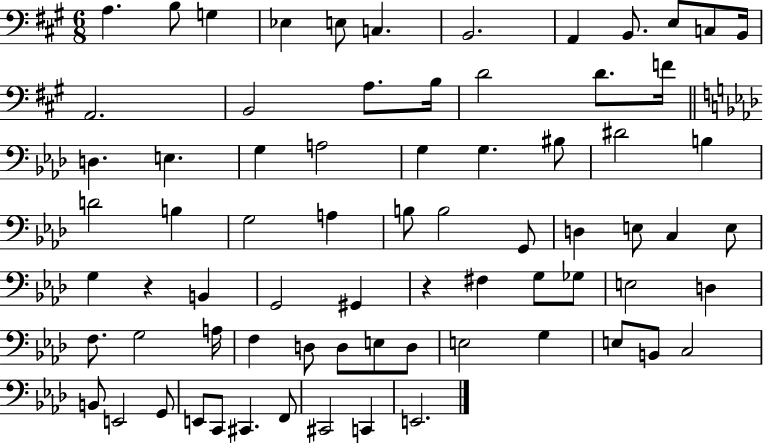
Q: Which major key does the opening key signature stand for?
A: A major